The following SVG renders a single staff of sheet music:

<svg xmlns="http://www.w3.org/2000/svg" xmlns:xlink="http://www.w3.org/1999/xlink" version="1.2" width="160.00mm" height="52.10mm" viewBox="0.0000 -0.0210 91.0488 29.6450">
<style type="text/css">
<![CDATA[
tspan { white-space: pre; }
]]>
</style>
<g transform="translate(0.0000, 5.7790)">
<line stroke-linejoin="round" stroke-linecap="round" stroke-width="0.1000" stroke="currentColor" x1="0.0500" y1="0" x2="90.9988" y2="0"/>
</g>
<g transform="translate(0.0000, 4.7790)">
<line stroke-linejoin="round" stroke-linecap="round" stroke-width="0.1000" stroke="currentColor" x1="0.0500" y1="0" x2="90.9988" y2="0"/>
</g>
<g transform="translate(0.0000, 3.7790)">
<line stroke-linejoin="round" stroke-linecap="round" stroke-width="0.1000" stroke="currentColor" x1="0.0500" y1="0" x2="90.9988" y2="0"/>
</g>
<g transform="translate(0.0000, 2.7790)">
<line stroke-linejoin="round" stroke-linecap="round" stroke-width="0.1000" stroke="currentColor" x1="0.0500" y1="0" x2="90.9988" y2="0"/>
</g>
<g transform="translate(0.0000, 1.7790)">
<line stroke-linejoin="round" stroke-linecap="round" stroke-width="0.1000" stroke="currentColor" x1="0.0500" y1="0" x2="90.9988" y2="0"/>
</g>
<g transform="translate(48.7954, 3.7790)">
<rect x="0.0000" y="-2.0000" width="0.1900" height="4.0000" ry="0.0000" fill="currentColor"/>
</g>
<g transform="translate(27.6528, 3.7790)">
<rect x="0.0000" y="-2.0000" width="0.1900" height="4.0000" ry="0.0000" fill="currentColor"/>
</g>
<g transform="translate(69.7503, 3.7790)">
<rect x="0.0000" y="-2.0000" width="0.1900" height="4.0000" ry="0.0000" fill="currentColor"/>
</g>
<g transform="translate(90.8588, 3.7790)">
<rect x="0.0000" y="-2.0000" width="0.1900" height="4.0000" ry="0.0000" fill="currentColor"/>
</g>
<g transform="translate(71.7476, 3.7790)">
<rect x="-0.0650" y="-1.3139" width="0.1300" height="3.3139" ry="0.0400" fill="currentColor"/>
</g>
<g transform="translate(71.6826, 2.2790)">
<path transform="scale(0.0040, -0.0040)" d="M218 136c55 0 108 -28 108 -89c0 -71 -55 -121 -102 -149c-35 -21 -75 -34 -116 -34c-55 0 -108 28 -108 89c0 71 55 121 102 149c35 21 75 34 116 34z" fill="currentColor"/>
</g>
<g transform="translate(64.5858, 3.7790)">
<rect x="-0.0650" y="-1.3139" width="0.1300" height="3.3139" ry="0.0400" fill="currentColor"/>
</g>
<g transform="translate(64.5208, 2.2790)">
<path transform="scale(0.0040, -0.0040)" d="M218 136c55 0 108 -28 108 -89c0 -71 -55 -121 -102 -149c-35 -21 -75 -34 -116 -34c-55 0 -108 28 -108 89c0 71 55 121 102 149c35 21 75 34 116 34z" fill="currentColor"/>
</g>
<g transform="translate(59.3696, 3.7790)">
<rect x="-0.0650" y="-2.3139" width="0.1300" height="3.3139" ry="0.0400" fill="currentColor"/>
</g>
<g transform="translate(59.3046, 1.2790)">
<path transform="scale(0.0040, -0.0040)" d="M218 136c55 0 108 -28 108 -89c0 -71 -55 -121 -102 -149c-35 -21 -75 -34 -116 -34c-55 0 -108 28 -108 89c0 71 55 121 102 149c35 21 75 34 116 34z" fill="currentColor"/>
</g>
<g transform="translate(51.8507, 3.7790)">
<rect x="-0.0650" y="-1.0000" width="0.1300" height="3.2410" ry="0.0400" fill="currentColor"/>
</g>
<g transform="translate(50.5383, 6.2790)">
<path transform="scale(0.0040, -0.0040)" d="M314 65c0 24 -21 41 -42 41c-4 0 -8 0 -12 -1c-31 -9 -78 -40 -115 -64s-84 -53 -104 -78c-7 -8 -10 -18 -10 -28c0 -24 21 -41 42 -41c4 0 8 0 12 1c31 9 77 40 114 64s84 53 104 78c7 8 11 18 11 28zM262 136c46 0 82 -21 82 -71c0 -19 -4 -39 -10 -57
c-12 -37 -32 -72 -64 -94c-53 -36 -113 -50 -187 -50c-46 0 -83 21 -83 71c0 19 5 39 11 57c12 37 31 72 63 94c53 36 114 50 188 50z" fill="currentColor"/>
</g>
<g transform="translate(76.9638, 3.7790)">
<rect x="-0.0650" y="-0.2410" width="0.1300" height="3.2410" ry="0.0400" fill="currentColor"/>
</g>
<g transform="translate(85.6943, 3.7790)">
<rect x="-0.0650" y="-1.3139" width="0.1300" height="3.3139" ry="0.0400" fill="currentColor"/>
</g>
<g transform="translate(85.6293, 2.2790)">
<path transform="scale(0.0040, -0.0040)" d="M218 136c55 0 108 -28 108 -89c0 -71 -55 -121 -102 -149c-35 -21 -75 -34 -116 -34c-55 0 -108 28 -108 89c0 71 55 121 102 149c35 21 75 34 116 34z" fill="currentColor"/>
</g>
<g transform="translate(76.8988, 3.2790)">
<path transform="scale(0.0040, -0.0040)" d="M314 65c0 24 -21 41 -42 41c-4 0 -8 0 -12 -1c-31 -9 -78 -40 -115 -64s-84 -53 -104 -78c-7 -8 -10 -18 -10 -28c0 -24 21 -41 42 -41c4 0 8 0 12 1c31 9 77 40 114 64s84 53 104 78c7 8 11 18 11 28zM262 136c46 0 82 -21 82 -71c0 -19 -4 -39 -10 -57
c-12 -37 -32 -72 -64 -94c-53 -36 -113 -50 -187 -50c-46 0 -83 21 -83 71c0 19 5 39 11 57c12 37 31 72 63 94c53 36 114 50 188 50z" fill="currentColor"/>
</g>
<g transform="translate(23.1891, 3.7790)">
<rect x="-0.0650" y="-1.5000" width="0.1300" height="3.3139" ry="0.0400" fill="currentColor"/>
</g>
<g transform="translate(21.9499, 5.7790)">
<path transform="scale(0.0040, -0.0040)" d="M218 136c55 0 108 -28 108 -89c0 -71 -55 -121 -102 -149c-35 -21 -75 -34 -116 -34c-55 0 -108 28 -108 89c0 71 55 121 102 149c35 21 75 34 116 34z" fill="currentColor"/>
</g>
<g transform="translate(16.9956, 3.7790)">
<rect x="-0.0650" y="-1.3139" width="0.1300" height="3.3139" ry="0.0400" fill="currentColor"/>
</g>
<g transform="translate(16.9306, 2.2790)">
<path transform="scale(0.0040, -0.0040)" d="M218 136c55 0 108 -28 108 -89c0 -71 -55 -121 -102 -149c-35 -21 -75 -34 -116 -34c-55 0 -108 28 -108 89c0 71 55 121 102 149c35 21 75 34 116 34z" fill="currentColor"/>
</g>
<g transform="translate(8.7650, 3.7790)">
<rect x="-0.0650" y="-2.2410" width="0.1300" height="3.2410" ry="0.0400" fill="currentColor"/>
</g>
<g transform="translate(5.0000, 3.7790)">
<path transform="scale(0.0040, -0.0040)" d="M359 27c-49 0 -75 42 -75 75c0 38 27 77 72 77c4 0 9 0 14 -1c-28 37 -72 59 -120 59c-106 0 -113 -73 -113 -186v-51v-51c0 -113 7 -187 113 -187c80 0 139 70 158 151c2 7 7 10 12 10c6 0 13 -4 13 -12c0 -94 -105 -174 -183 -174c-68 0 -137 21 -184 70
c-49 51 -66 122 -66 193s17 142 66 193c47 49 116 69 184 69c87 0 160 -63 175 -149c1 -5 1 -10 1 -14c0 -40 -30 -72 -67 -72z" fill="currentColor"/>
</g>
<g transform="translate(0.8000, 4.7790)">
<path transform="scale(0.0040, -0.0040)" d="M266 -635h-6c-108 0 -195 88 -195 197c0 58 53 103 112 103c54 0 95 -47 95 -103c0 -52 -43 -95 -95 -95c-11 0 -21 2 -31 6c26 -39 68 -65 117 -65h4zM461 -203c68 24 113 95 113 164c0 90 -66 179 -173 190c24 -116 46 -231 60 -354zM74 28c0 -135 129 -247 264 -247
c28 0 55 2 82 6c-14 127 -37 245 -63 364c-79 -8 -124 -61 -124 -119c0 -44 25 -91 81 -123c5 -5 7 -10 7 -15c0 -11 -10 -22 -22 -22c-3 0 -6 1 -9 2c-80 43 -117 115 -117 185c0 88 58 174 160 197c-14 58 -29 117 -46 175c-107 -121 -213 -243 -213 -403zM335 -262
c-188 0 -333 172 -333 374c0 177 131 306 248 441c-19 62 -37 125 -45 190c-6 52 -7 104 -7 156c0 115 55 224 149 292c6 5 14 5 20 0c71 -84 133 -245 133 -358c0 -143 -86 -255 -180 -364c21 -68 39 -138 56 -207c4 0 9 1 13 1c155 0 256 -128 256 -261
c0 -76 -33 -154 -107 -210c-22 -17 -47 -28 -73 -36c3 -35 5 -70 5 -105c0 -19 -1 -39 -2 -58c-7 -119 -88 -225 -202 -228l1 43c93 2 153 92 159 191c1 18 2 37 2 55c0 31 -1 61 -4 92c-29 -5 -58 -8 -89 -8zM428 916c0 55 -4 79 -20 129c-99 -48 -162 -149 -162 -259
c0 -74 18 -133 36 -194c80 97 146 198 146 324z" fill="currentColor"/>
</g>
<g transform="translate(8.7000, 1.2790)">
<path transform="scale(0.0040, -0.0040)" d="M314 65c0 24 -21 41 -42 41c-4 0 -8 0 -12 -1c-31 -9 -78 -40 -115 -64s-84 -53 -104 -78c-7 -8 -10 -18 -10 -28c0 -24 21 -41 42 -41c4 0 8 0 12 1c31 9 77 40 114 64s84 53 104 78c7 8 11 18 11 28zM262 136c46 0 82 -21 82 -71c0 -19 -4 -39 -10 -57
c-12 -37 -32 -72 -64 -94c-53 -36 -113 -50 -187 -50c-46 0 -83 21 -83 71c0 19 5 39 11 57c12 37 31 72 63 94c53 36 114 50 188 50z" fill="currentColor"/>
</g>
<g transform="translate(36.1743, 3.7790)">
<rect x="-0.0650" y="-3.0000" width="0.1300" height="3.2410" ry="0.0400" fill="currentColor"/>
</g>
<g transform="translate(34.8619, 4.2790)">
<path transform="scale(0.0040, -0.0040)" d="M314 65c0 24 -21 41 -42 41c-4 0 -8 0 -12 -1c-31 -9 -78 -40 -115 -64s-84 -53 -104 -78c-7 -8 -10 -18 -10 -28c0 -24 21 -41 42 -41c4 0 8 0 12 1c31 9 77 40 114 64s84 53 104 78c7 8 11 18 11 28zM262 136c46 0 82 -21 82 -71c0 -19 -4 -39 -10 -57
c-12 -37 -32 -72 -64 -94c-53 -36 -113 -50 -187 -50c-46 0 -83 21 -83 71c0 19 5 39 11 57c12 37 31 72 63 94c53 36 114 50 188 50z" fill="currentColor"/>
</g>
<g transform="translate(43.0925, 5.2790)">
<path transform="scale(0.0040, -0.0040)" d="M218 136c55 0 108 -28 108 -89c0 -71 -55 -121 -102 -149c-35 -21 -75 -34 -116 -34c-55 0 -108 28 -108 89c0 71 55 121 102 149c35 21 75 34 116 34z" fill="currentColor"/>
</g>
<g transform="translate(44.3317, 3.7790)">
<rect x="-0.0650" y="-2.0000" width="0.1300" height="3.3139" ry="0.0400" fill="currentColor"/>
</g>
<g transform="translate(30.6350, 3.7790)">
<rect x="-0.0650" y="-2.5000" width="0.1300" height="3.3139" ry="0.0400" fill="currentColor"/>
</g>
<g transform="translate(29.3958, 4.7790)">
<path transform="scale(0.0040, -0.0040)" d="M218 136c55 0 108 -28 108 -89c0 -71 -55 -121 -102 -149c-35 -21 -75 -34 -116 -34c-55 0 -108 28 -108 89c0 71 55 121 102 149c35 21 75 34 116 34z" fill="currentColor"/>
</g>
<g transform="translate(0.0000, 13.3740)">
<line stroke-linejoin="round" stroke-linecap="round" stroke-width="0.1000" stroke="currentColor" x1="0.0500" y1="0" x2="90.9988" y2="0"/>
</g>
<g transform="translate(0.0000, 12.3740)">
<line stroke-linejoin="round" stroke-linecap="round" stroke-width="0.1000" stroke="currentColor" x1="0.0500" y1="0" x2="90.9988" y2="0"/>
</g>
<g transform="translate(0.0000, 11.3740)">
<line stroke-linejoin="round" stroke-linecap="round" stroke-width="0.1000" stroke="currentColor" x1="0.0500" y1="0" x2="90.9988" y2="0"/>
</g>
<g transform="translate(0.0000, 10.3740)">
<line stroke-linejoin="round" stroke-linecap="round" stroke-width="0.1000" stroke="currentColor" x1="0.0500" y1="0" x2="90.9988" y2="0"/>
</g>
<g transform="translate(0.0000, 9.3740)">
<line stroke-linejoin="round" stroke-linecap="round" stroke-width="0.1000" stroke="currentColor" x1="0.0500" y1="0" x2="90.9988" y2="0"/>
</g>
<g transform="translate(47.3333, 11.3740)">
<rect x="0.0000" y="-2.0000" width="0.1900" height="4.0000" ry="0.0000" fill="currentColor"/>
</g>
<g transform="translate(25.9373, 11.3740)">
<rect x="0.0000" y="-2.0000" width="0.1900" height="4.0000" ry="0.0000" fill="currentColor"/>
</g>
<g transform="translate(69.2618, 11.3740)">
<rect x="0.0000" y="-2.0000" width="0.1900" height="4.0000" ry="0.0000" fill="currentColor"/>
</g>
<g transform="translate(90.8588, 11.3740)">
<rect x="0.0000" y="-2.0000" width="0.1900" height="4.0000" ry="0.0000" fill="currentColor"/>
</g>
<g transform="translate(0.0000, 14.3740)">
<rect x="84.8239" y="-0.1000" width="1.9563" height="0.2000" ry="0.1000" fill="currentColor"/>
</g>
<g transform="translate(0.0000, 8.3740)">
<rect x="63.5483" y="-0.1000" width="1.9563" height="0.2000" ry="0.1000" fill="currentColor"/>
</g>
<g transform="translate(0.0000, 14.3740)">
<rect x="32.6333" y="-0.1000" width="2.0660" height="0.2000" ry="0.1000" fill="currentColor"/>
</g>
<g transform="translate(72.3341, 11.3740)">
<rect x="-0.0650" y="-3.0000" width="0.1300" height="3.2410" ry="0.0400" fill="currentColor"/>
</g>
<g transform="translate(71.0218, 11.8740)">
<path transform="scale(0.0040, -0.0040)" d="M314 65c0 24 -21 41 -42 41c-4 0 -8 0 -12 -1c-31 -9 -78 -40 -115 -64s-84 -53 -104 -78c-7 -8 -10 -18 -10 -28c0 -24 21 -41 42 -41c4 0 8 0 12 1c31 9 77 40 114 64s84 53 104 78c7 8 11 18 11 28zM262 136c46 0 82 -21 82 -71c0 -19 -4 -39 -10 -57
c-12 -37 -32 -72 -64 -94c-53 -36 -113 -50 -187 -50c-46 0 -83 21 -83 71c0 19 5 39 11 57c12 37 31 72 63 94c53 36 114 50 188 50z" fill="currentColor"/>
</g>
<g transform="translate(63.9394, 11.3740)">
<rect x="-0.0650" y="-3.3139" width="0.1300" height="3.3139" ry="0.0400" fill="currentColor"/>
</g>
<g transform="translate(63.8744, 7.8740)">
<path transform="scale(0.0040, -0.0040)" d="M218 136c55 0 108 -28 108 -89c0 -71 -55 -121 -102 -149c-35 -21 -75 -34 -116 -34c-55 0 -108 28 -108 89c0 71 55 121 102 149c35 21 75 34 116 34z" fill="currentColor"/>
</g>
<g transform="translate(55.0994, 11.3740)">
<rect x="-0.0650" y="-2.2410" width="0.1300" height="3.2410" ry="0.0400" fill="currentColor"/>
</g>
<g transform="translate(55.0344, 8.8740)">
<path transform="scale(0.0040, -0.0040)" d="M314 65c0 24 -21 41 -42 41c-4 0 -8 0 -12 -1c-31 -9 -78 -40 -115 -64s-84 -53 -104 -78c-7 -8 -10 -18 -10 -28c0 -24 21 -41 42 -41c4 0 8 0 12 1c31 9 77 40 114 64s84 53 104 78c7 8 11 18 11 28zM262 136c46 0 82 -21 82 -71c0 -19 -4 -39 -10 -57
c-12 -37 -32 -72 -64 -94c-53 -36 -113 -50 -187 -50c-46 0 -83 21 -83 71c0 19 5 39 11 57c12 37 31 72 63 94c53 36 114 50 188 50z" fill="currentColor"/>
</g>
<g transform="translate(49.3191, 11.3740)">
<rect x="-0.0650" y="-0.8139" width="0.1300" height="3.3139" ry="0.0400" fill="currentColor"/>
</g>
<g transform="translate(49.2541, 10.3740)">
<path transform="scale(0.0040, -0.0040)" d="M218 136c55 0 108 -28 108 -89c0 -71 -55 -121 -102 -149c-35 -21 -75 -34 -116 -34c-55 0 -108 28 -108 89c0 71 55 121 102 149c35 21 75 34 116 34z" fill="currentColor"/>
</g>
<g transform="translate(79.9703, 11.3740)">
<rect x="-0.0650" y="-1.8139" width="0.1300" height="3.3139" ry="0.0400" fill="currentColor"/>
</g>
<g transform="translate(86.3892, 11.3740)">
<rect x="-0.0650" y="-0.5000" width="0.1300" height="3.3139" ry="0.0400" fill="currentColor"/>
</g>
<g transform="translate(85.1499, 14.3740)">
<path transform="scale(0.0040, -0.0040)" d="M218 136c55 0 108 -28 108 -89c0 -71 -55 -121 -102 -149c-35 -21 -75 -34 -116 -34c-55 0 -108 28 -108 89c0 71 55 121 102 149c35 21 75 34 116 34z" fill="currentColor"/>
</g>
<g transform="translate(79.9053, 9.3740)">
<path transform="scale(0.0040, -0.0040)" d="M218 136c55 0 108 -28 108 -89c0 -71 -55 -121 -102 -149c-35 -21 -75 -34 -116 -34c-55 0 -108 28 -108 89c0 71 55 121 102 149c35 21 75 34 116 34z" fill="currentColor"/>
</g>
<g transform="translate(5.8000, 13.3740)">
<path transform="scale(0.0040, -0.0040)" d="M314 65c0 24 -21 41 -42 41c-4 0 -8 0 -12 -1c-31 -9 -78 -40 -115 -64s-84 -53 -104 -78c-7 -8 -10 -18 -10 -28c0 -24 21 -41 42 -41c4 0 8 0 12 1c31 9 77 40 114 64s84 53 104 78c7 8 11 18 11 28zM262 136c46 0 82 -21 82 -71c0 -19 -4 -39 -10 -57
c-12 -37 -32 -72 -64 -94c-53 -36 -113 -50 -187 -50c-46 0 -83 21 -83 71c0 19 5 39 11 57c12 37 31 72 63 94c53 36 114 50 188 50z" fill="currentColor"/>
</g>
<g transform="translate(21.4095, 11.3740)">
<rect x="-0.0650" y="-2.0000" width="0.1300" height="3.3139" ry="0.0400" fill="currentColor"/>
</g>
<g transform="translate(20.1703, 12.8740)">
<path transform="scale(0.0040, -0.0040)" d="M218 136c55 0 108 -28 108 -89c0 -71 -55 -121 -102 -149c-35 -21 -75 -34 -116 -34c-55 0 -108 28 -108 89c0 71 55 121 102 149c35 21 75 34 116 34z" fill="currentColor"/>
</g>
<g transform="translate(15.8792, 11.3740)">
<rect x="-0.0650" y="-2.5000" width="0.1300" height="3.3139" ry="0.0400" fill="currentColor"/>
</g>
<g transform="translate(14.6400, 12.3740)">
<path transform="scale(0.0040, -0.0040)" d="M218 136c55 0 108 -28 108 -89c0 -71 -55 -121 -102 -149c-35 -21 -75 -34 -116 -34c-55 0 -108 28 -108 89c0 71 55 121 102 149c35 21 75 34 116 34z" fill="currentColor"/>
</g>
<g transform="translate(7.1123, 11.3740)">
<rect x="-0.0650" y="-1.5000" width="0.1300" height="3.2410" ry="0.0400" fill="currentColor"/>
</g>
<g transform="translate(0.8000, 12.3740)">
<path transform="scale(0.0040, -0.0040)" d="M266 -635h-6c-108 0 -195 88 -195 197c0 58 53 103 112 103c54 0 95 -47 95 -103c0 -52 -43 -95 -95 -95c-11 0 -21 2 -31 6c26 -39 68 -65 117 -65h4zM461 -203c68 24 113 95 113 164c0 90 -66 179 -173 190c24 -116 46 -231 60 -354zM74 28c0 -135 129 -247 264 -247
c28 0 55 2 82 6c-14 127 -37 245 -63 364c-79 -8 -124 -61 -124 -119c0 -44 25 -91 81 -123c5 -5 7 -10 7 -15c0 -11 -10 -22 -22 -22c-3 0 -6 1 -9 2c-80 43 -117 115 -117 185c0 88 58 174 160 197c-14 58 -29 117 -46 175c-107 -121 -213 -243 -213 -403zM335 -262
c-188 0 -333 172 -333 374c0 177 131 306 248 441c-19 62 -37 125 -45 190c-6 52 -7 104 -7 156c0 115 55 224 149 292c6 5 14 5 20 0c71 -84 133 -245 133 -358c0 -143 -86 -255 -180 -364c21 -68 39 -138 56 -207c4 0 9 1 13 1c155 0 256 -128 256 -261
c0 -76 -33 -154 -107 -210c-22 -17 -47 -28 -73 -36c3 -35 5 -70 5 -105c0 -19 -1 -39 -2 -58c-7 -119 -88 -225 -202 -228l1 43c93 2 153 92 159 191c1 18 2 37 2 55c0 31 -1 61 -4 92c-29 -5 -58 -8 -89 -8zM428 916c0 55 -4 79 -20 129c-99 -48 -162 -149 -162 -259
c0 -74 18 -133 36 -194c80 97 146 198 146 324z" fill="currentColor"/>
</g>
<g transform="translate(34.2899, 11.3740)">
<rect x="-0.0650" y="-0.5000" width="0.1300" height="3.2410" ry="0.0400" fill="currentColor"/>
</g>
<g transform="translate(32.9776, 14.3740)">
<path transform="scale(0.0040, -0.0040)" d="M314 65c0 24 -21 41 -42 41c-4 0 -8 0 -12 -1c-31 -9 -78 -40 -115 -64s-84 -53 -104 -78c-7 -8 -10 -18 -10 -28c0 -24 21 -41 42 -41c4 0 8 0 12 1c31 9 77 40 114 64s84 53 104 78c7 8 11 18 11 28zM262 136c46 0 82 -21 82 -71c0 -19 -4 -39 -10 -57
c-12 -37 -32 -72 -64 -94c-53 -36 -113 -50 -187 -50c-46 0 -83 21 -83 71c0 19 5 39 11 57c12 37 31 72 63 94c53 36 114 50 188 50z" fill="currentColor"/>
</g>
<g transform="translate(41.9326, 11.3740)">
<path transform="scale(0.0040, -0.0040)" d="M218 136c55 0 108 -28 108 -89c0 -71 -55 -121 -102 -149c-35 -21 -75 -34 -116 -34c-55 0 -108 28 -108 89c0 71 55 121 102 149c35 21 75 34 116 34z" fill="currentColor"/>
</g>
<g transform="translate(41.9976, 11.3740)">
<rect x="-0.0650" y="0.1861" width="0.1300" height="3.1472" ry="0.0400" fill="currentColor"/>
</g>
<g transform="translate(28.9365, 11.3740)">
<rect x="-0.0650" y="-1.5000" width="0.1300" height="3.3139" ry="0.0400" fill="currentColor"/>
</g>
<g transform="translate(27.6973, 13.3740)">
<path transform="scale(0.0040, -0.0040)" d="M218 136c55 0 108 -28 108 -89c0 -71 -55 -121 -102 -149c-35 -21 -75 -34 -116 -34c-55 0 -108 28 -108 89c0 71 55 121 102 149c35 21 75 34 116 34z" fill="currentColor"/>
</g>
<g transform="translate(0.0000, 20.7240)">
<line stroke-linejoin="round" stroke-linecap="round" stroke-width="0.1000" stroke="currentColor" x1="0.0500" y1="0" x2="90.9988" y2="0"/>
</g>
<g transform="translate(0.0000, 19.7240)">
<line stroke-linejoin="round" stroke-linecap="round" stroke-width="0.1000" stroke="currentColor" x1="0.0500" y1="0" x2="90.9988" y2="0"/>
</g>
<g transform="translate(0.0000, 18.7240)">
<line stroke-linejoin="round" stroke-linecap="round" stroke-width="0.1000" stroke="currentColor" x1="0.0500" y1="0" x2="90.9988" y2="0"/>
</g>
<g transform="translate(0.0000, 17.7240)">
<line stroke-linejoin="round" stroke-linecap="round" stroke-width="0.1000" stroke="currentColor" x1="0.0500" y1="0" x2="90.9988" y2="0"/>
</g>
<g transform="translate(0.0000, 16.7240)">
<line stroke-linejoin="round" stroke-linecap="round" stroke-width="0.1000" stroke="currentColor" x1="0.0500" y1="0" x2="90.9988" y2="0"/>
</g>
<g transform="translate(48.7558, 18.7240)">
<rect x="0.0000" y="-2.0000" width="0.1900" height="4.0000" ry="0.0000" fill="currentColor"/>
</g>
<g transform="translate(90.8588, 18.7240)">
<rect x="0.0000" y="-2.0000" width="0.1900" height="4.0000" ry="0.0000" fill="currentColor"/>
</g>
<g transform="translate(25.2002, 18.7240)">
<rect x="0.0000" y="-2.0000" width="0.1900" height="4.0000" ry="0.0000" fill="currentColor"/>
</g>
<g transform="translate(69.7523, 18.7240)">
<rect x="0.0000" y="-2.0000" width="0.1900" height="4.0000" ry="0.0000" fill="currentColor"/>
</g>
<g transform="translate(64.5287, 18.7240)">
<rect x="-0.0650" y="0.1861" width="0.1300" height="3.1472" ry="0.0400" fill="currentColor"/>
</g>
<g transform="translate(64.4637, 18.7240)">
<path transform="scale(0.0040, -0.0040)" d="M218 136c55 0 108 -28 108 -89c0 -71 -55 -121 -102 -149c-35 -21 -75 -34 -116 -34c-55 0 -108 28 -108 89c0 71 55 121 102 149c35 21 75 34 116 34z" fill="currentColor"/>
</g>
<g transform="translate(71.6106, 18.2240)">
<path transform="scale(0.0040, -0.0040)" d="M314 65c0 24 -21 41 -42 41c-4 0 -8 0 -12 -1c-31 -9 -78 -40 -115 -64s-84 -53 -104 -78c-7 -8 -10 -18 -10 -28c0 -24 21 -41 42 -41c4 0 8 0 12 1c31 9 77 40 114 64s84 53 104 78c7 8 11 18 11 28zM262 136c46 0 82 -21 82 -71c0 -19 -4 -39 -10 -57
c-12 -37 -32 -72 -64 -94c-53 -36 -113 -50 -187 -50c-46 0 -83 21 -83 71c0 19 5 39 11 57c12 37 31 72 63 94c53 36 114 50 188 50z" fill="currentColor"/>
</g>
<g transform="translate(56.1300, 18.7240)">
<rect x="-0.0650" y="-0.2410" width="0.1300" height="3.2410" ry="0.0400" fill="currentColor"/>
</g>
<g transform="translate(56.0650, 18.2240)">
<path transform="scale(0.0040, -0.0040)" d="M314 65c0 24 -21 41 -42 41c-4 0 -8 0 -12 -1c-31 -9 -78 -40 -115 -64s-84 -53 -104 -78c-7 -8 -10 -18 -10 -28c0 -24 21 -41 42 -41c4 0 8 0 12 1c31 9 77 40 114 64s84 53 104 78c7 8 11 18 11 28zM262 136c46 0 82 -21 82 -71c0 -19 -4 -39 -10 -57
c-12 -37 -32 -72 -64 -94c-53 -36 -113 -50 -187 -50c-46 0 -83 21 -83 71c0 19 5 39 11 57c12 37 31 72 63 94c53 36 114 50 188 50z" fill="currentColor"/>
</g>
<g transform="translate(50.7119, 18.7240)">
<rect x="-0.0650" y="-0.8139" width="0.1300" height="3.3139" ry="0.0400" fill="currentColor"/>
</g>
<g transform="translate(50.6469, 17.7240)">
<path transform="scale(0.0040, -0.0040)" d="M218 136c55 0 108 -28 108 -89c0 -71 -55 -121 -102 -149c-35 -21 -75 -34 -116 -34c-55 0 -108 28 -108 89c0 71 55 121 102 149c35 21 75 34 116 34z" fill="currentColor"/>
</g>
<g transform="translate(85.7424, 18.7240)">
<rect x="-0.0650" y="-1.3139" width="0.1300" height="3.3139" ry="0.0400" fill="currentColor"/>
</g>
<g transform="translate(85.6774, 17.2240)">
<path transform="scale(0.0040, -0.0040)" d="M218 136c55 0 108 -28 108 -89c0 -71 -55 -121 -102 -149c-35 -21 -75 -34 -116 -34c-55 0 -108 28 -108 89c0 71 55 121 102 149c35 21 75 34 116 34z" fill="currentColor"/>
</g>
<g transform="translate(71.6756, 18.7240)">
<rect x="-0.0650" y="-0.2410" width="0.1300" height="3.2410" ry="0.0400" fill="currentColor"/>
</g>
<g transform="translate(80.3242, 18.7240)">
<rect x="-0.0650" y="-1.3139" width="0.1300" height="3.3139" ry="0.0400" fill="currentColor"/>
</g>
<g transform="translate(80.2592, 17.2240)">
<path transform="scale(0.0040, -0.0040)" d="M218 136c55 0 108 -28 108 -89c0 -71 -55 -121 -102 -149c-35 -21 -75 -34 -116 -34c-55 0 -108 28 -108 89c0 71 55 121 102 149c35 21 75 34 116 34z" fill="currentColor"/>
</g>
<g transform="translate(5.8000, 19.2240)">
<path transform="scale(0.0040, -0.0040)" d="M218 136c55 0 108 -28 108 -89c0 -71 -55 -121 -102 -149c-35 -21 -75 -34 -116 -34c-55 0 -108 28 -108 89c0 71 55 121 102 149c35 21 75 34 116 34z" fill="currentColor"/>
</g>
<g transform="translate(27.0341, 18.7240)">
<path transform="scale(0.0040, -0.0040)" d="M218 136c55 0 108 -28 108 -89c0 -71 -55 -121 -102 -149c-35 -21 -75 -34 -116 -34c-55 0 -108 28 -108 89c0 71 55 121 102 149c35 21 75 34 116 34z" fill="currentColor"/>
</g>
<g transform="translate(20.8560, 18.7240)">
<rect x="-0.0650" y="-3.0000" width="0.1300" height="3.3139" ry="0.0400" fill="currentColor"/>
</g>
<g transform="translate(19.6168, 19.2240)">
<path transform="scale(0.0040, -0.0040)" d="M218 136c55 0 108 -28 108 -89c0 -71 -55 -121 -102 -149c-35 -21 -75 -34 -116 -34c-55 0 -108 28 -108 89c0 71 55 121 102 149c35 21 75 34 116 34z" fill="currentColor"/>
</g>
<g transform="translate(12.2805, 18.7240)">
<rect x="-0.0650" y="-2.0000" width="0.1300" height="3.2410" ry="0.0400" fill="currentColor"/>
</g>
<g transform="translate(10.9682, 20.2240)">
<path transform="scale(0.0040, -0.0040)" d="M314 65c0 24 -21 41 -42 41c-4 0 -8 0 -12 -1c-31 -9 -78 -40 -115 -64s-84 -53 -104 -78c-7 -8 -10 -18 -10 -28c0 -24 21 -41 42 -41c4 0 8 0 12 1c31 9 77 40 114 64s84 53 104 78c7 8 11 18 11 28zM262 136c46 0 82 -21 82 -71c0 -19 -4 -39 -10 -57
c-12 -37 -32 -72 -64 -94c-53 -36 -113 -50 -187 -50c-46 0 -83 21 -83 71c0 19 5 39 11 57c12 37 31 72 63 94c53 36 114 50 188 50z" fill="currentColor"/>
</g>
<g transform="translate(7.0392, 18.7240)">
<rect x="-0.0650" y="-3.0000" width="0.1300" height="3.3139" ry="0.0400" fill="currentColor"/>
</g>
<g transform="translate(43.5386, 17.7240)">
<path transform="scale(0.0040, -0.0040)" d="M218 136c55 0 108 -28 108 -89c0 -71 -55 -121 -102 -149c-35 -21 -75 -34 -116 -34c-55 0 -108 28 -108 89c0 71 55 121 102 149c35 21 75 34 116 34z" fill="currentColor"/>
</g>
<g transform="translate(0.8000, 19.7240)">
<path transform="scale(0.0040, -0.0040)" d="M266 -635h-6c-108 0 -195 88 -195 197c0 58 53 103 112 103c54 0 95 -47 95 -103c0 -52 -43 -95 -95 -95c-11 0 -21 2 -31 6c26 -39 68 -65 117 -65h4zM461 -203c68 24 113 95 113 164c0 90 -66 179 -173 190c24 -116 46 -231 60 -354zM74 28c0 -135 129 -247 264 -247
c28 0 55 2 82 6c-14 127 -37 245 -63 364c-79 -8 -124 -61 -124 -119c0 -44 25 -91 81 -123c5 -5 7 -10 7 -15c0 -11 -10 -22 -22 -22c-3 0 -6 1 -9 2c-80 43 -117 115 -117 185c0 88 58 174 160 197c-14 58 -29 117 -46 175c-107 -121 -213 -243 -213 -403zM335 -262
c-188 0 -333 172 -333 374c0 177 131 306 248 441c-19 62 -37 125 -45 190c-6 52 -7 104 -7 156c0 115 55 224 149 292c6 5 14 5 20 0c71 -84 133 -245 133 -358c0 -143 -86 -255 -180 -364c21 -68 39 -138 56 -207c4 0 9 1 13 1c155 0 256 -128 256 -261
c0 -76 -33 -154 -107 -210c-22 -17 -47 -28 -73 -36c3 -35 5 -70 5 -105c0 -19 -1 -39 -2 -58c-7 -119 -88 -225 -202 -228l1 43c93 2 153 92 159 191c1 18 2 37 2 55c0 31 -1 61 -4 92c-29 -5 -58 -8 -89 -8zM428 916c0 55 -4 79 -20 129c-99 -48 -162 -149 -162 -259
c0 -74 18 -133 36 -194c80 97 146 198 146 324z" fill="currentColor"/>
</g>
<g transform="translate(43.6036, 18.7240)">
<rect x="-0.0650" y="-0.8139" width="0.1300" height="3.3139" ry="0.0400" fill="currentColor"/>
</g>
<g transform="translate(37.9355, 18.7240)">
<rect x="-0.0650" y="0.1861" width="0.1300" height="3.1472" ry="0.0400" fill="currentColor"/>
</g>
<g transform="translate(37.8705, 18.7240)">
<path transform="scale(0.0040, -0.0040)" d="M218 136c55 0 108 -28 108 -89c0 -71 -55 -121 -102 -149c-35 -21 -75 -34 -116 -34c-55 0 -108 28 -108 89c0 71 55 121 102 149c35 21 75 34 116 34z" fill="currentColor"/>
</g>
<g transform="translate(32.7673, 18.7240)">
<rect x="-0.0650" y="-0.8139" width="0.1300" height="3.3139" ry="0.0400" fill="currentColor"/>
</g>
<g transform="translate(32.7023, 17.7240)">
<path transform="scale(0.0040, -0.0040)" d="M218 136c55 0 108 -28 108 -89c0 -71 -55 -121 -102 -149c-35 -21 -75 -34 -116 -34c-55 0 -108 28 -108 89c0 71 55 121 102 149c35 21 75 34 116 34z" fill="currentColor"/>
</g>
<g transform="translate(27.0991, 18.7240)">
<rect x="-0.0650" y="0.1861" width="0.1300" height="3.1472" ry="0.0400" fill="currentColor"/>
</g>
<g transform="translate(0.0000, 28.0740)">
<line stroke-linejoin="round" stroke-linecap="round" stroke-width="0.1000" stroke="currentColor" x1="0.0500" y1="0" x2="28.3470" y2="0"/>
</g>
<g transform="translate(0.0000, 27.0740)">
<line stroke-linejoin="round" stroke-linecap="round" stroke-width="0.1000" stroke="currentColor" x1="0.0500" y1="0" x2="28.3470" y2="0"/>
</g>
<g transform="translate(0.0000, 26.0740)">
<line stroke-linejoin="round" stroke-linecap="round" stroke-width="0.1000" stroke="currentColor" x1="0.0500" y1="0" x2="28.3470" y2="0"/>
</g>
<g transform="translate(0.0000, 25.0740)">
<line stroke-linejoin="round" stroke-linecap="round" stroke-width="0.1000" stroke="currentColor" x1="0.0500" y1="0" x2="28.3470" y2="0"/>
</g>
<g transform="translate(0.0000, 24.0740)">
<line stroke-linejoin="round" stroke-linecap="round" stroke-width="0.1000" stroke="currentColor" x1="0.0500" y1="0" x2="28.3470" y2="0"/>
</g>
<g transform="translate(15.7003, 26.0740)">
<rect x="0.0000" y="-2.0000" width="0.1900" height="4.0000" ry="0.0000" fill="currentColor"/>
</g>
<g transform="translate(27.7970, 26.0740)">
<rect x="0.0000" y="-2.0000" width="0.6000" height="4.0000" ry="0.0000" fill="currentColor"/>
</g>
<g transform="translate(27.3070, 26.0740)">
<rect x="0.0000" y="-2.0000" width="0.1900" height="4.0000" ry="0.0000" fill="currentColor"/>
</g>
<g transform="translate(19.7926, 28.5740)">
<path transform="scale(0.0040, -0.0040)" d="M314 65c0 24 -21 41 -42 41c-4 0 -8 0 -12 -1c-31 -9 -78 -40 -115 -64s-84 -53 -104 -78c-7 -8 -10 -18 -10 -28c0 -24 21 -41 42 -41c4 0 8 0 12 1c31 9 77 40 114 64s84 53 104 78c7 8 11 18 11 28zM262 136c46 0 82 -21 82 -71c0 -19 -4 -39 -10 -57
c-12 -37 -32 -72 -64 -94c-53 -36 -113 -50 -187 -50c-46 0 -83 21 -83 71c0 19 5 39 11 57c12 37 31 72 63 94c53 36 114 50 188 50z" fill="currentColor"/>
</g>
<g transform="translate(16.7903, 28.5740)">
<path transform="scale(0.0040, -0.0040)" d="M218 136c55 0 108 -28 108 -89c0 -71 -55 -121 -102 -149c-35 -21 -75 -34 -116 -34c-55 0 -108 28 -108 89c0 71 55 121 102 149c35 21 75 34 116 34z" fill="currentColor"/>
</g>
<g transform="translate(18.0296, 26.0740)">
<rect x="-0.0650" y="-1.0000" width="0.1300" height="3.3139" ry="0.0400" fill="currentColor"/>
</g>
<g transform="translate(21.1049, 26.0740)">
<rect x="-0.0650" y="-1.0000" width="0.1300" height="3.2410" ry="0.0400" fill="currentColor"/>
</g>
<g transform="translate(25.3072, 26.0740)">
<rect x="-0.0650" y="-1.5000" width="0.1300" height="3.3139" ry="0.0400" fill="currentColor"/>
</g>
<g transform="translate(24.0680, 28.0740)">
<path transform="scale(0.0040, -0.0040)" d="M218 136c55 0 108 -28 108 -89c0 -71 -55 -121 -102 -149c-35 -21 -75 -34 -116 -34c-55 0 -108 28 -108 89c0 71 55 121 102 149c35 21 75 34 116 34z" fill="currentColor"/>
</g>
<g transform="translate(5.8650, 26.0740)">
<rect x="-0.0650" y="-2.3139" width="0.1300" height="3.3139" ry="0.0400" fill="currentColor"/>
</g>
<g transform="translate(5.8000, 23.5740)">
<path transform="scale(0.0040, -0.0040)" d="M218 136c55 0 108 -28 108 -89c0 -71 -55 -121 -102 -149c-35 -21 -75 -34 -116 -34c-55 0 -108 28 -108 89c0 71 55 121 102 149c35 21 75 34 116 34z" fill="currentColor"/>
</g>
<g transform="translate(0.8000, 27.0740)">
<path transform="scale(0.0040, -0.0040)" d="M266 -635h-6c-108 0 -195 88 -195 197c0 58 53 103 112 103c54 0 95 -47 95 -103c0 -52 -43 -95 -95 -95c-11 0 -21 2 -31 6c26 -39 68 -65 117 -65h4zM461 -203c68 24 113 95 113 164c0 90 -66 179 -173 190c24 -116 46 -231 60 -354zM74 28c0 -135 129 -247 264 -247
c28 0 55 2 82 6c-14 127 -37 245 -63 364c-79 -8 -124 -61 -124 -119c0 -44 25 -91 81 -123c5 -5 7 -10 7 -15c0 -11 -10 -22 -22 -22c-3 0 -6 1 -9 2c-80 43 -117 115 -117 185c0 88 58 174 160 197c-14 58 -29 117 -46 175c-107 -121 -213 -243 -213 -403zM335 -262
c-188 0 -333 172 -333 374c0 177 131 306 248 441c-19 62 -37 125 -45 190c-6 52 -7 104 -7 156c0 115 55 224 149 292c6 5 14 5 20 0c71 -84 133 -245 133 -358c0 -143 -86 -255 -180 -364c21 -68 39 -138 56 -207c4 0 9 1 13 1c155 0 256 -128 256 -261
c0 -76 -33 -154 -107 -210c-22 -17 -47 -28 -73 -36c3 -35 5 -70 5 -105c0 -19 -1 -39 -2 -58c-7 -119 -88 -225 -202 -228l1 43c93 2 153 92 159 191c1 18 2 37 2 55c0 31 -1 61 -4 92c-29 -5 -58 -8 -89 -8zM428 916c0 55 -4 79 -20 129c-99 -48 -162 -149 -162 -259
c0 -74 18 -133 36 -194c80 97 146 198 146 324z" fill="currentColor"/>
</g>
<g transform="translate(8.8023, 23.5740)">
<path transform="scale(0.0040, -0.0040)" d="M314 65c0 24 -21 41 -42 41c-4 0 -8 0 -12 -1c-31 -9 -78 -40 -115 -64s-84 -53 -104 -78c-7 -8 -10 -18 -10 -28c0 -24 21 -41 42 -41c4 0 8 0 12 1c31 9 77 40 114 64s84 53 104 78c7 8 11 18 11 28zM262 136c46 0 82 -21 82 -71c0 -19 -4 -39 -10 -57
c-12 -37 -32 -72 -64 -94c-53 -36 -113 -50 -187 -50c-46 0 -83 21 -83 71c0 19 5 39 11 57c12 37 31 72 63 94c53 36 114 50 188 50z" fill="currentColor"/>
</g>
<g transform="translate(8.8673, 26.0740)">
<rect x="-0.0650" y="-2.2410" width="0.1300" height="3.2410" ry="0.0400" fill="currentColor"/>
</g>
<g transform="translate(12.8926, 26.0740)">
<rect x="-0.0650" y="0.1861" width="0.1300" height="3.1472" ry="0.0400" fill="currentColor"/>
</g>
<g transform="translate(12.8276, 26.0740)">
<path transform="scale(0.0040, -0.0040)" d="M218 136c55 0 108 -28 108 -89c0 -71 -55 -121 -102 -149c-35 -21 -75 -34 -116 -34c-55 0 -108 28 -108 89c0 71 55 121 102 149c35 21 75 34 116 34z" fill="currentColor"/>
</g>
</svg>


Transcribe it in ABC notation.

X:1
T:
M:C
L:1/8
K:C
g4 e2 E2 | G2 A4 F2 | D4 g2 e2 | e2 c4 e2 |
E4 G2 F2 | E2 C4 B2 | d2 g4 b2 | A4 f2 C2 |
A2 F4 A2 | B2 d2 B2 d2 | d2 c4 B2 | c4 e2 e2 |
g2 g4 B2 | D2 D4 E2 |]